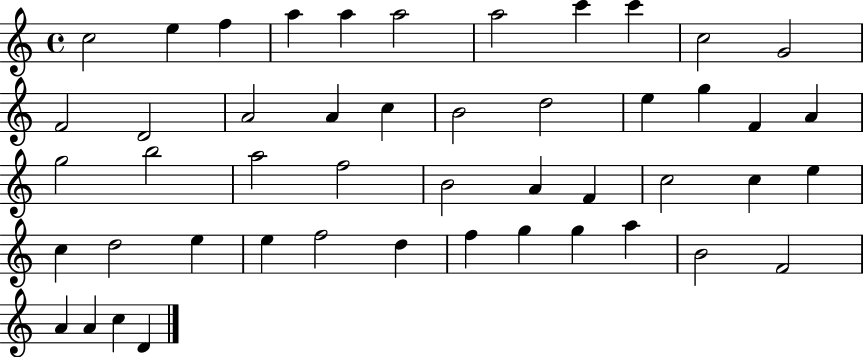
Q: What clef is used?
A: treble